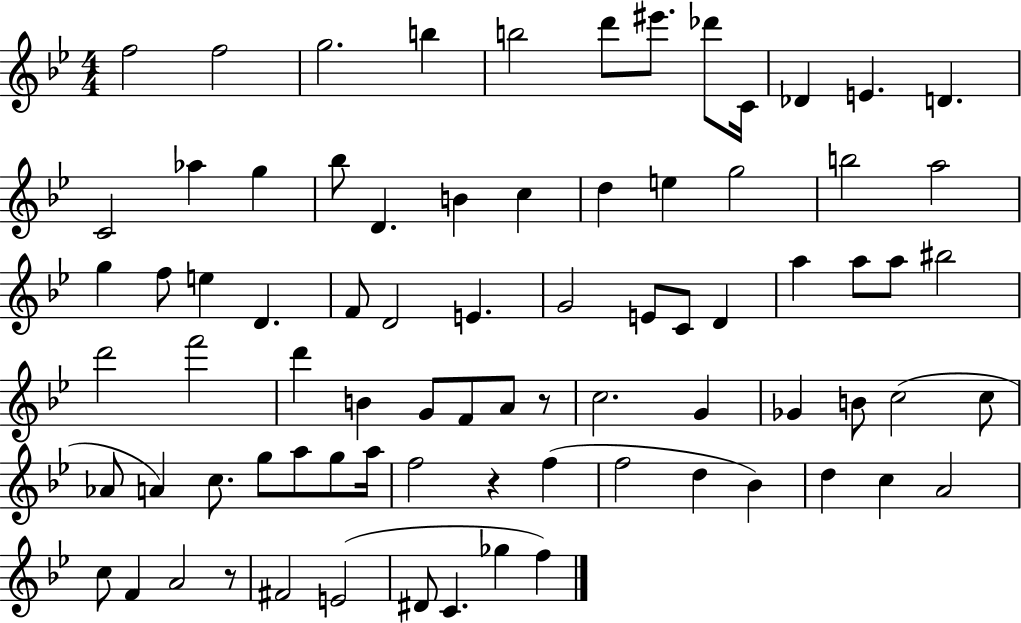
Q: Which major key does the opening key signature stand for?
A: Bb major